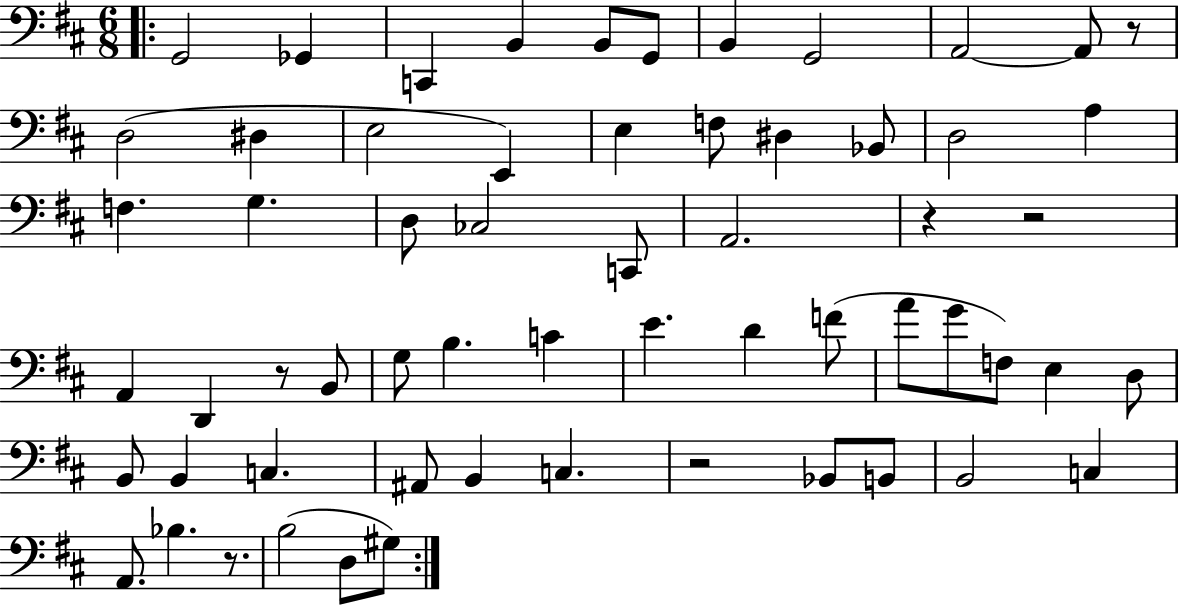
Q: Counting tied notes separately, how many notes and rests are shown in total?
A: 61